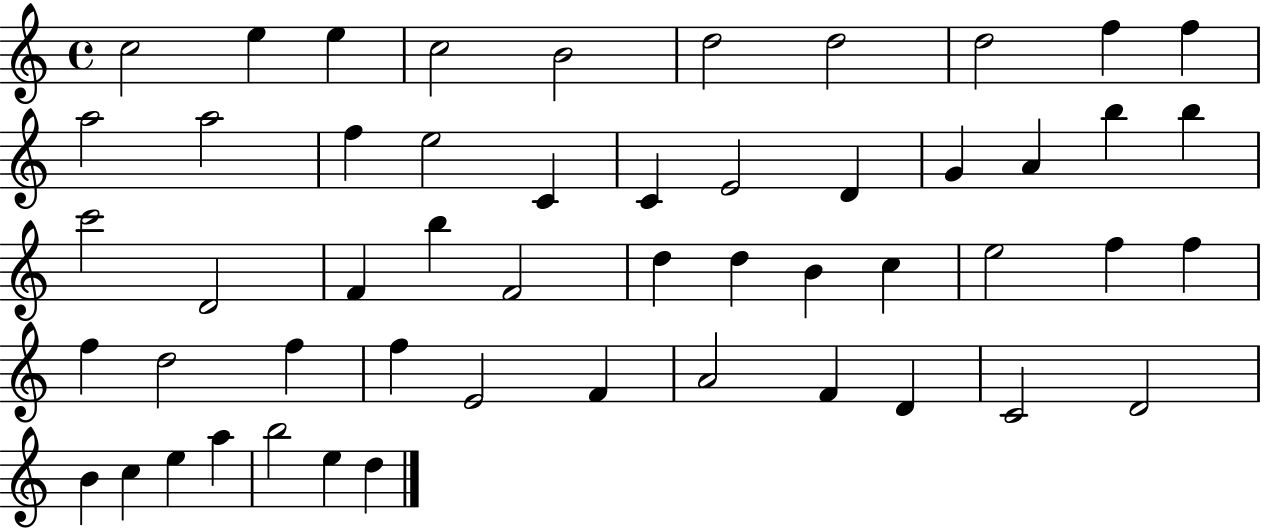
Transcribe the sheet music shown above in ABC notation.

X:1
T:
M:C
L:1/8
K:C
c4 e2 e2 | c4 B4 | d4 d4 | d4 f2 f2 |
a4 a4 | f2 e4 C2 | C2 E4 D2 | G2 A2 b2 b2 |
c'4 D4 | F2 b2 F4 | d2 d2 B2 c2 | e4 f2 f2 |
f2 d4 f2 | f2 E4 F2 | A4 F2 D2 | C4 D4 |
B2 c2 e2 a2 | b4 e2 d2 |]